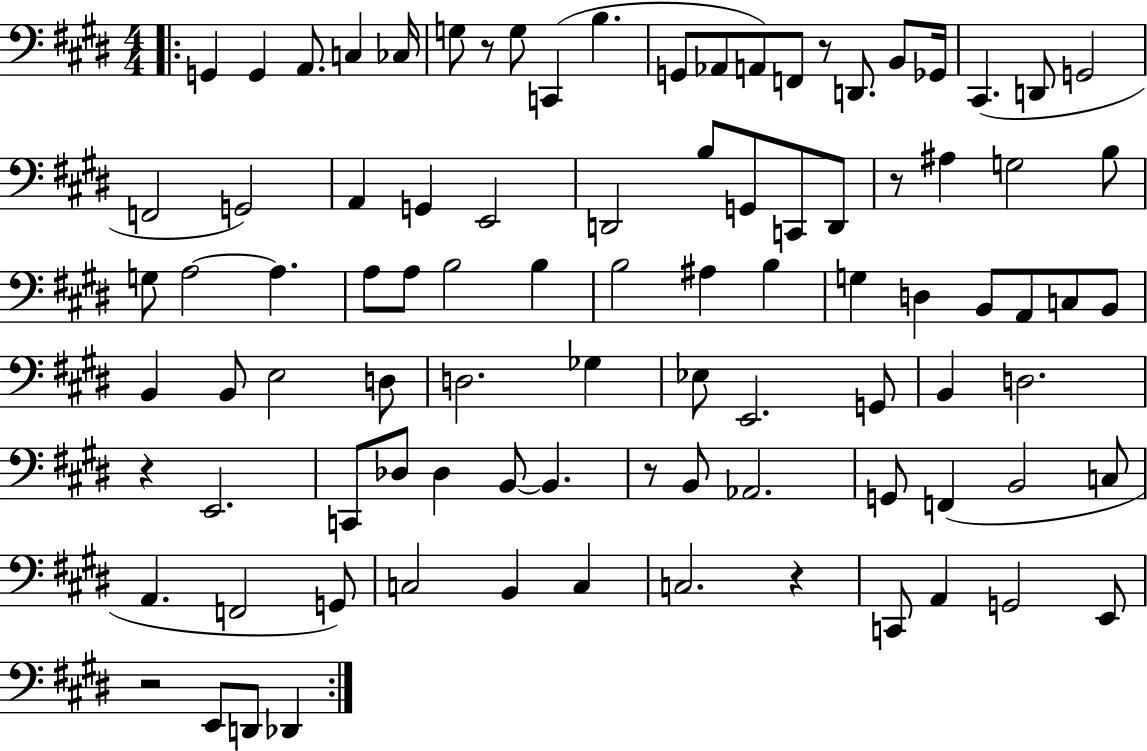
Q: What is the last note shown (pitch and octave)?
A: Db2